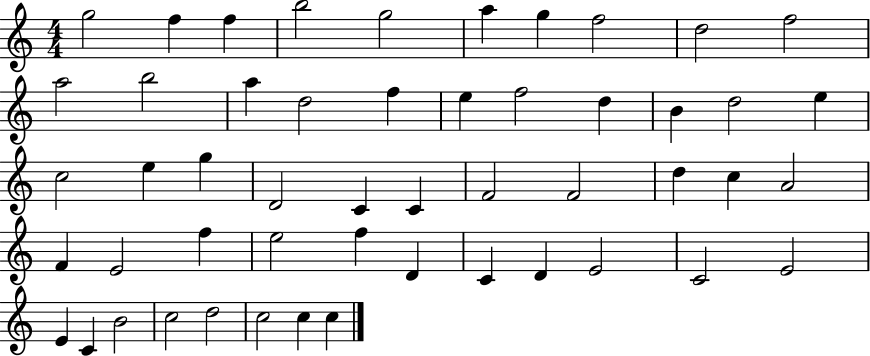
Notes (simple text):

G5/h F5/q F5/q B5/h G5/h A5/q G5/q F5/h D5/h F5/h A5/h B5/h A5/q D5/h F5/q E5/q F5/h D5/q B4/q D5/h E5/q C5/h E5/q G5/q D4/h C4/q C4/q F4/h F4/h D5/q C5/q A4/h F4/q E4/h F5/q E5/h F5/q D4/q C4/q D4/q E4/h C4/h E4/h E4/q C4/q B4/h C5/h D5/h C5/h C5/q C5/q